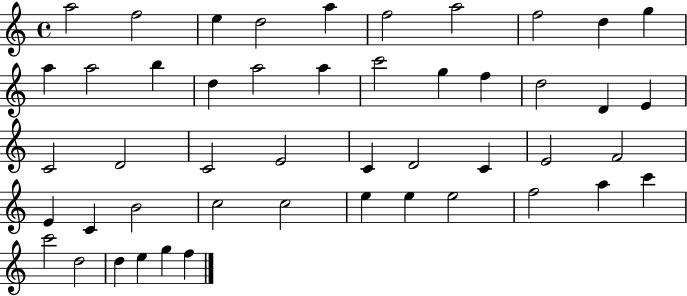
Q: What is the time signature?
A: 4/4